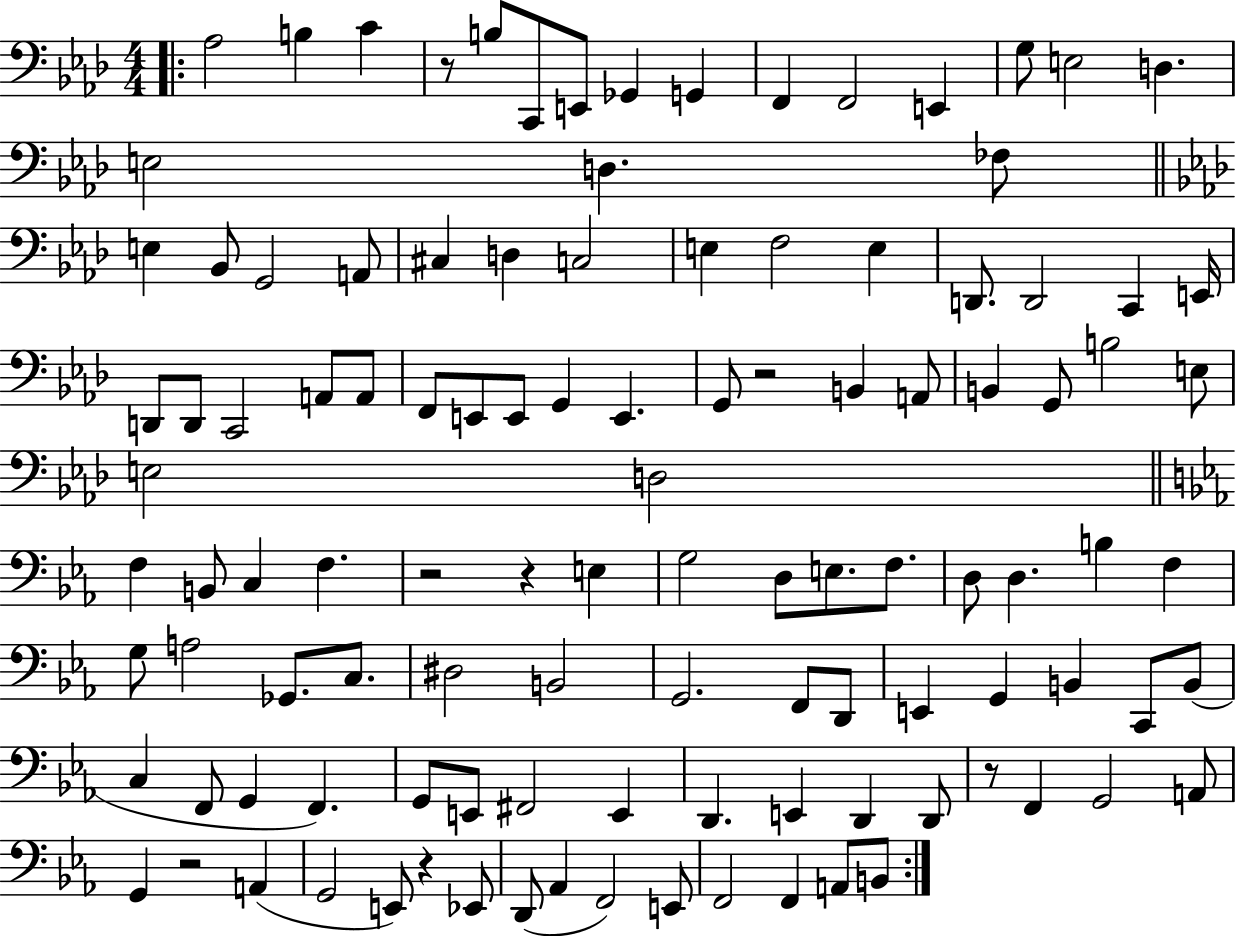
Ab3/h B3/q C4/q R/e B3/e C2/e E2/e Gb2/q G2/q F2/q F2/h E2/q G3/e E3/h D3/q. E3/h D3/q. Fb3/e E3/q Bb2/e G2/h A2/e C#3/q D3/q C3/h E3/q F3/h E3/q D2/e. D2/h C2/q E2/s D2/e D2/e C2/h A2/e A2/e F2/e E2/e E2/e G2/q E2/q. G2/e R/h B2/q A2/e B2/q G2/e B3/h E3/e E3/h D3/h F3/q B2/e C3/q F3/q. R/h R/q E3/q G3/h D3/e E3/e. F3/e. D3/e D3/q. B3/q F3/q G3/e A3/h Gb2/e. C3/e. D#3/h B2/h G2/h. F2/e D2/e E2/q G2/q B2/q C2/e B2/e C3/q F2/e G2/q F2/q. G2/e E2/e F#2/h E2/q D2/q. E2/q D2/q D2/e R/e F2/q G2/h A2/e G2/q R/h A2/q G2/h E2/e R/q Eb2/e D2/e Ab2/q F2/h E2/e F2/h F2/q A2/e B2/e